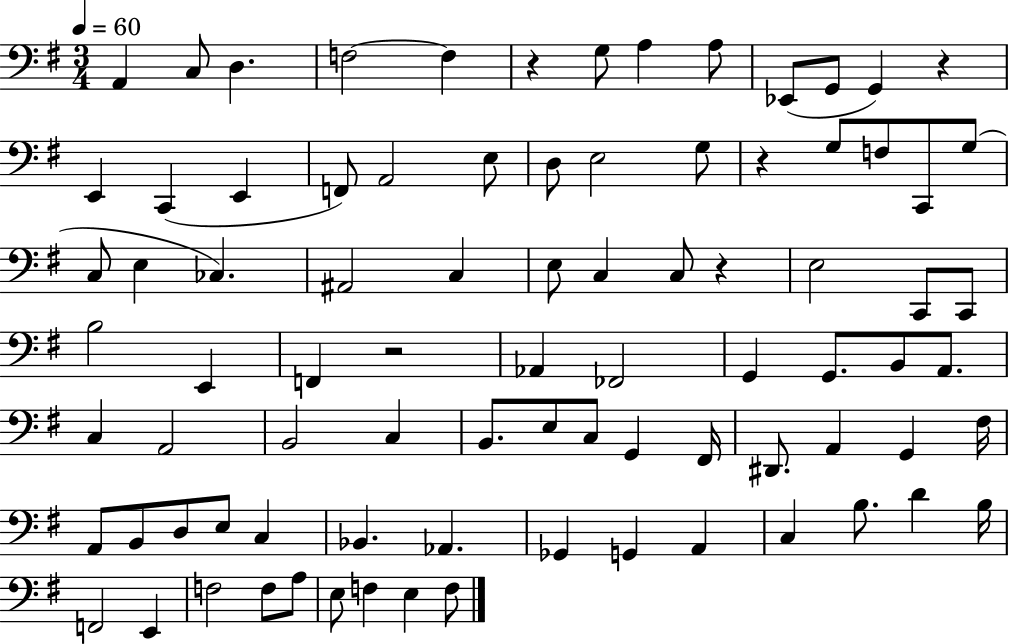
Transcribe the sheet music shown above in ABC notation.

X:1
T:
M:3/4
L:1/8
Q:1/4=60
K:G clef=bass
A,,2 C, D,3 | =F,4- =F,2 | z2 G, A,2 A, | (_E,, G,, G,,2) z2 |
E,,2 (C,,2 E,,2 | =F,,) A,,4 E, | D, E,4 G, | z2 G, =F, C,, (G, |
C, E,2 _C,3) | ^A,,4 C,2 | E, C,2 C, z2 | E,4 C,, C,, |
B,4 E,,2 | =F,,2 z4 | _A,,2 _F,,4 | G,,2 G,,3/2 B,, A,,3/2 |
C,2 A,,4 | B,,4 C,2 | B,,3/2 E, C, G,,2 F,,/2 | ^D,,3/2 A,,2 G,,2 F,/2 |
A,, B,, D, E, C,2 | _B,,3 _A,,3 | _G,,2 =G,,2 A,,2 | C,2 B,3/2 D2 B,/2 |
=F,,4 E,,2 | =F,4 =F, A, | E, =F,2 E,2 =F, |]